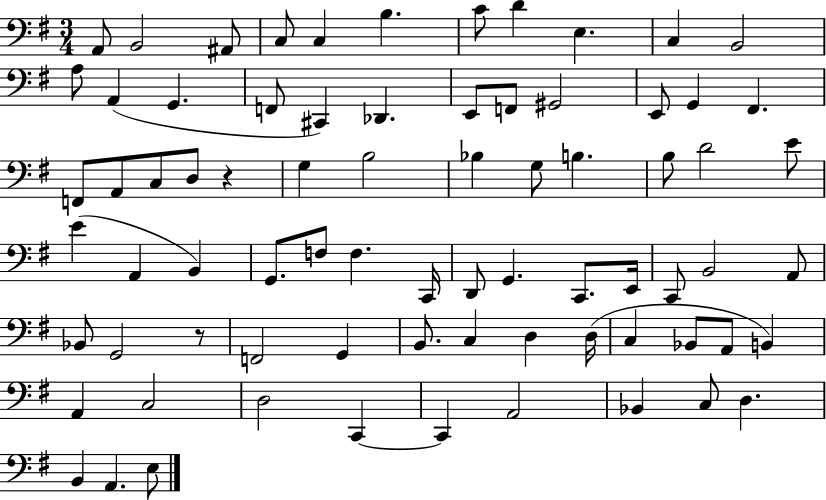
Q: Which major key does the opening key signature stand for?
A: G major